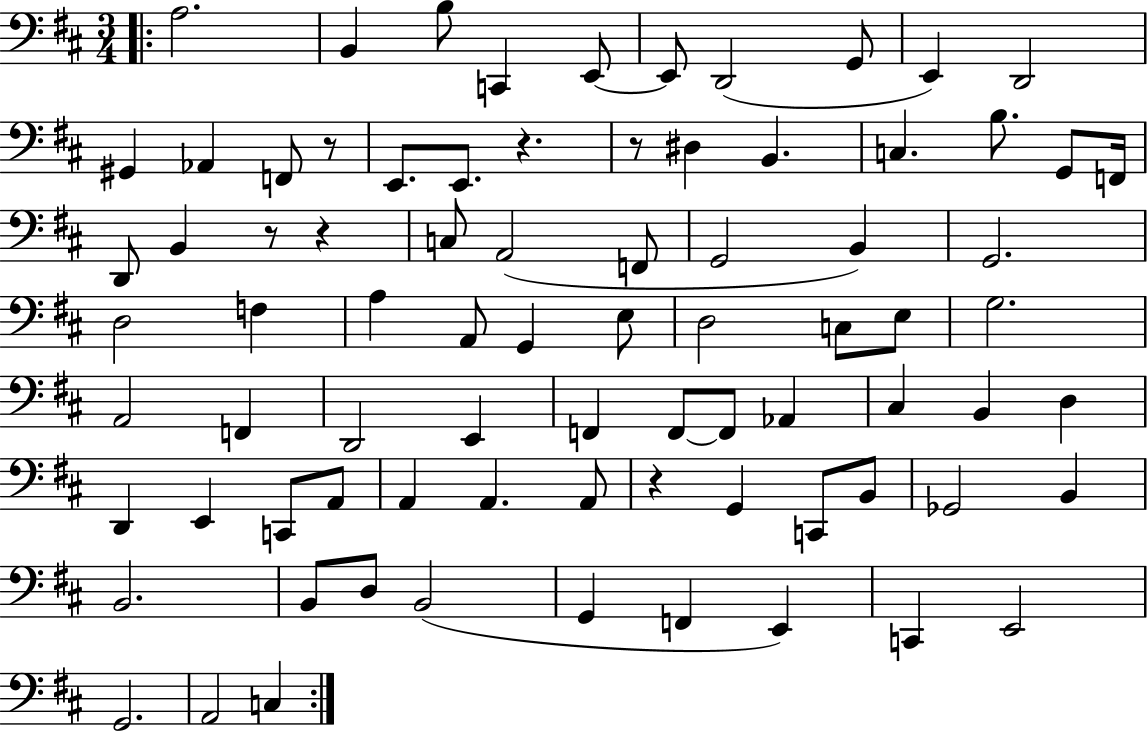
X:1
T:
M:3/4
L:1/8
K:D clef=bass
|: A,6 | B,,2 B, =C,,2 E,,- | E,, (D,,4 G,, | E,,2) D,,4 |
^G,,2 _A,,2 =F,, z | E,,3/2 E,,3/2 z3 | z ^D,2 B,,3 | =C,3 B,3/2 G,, =F,,/2 |
D,, B,,2 z z2 | =C, (A,,4 =F,, | G,,4 B,,2) | G,,6 |
D,4 =F,2 | A,2 A,, G,,2 E, | D,4 =C, E, | G,6 |
A,,4 =F,,2 | D,,4 E,,2 | =F,,2 =F,,- =F,, _A,,2 | C,2 B,,2 D,2 |
D,,2 E,,2 =C,, A,, | A,,2 A,,3 A,, | z2 G,,2 =C,, B,, | _G,,4 B,,2 |
B,,6 | B,, D, (B,,4 | G,,2 =F,,2 E,,2) | =C,,2 E,,4 |
G,,6 | A,,4 =C,2 :|